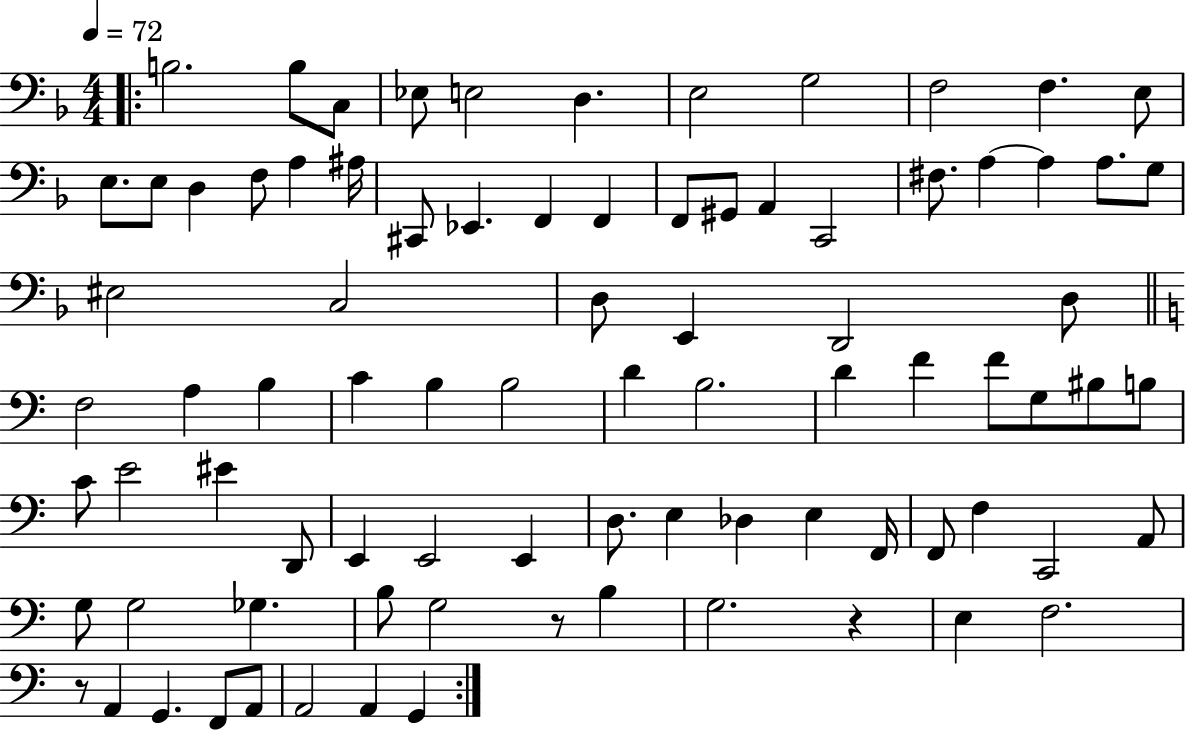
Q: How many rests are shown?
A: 3